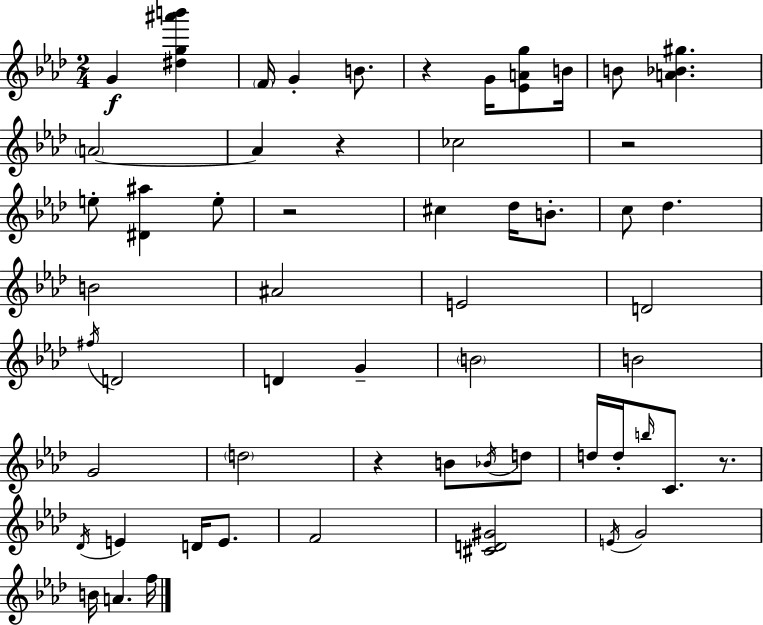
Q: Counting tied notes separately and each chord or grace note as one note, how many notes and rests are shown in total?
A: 57